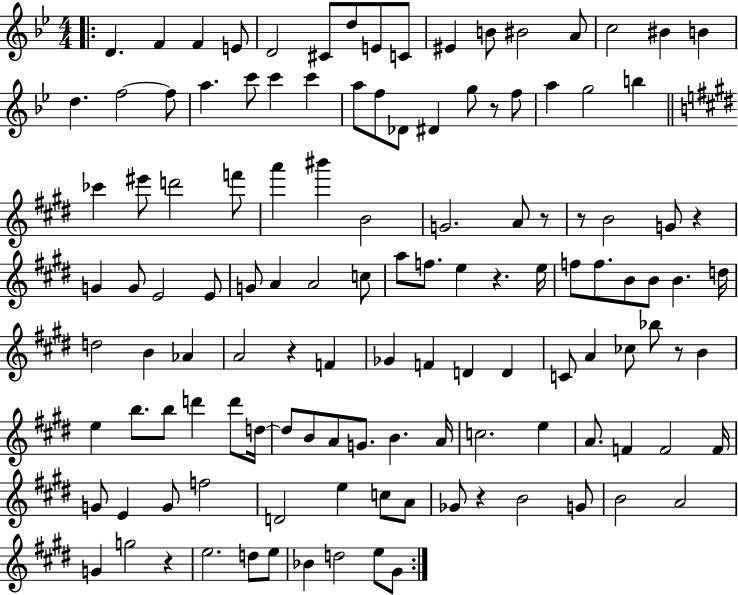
X:1
T:
M:4/4
L:1/8
K:Bb
|: D3 F2 F2 =E | D4 ^C d =E =C | ^E2 =B ^B4 A | c4 ^B2 =B2 |
d3 f4- f | a3 c' c'2 c'2 | a f _D ^D2 g z f | a2 g4 =b2 ||
K:E
_c'2 ^e' =d'4 =f' | a'2 ^b'2 =B4 | =G6 A z | z B4 =G z2 |
=G2 =G E4 E | =G A2 A4 =c | a =f3/2 e2 z3 e/2 | =f =f3/2 B B B3 =d/2 |
=d4 B2 _A2 | A4 z2 =F2 | _G2 =F2 =D2 =D2 | =C A2 _c _b z =B2 |
e2 b3/2 b =d'2 =d' =d/2- | =d B A =G3/2 B3 A/2 | =c6 e2 | A3/2 =F2 =F4 =F/2 |
=G E2 =G =f4 | =D4 e2 =c A | _G z2 B4 =G | B4 A4 |
=G2 =g4 z2 | e6 =d e | _B2 =d4 e G :|